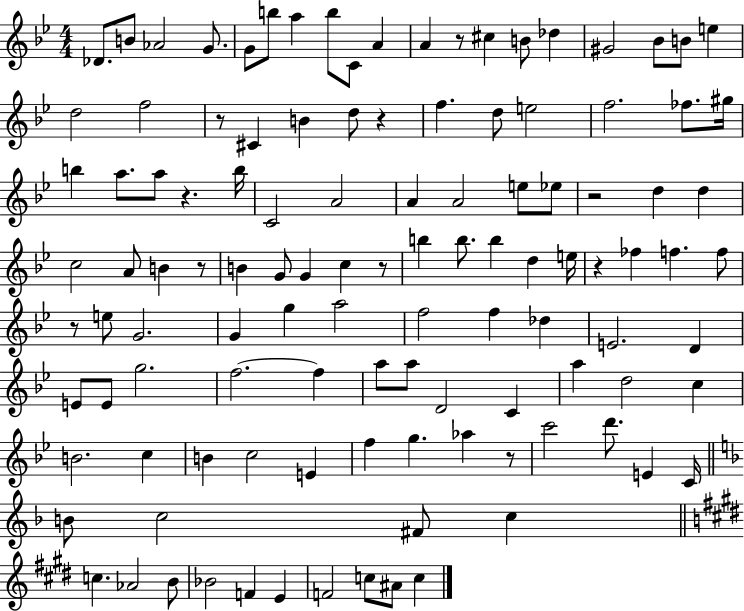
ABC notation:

X:1
T:
M:4/4
L:1/8
K:Bb
_D3/2 =B _A4 G3/2 | G =b a2 =b C A2 | A2 z ^c2 =B _d2 | ^G4 B =B =e2 |
d4 f4 | z ^C2 =B2 d z2 | f3 d =e4 | f6 _f3/2 ^g/2 |
=b2 a3/2 a z3 =b/2 | C4 A4 | A2 A4 =e _e | z4 d2 d2 |
c4 A =B2 z | =B2 G G2 c2 z | =b2 =b3/2 =b2 d2 =e/2 | z2 _f2 =f3 =f |
z =e G6 | G2 g2 a4 | f4 f2 _d2 | =E6 D2 |
=E =E g6 | f6- f2 | a a D4 C2 | a2 d4 c2 |
=B6 c2 | =B2 c4 =E2 | f2 g3 _a2 z | c'4 d'3/2 =E2 C/2 ||
K:Dm
=B c4 ^F c2 ||
K:E
=c3 _A4 B | _B4 =F2 E2 | =F4 =c ^A =c2 |]